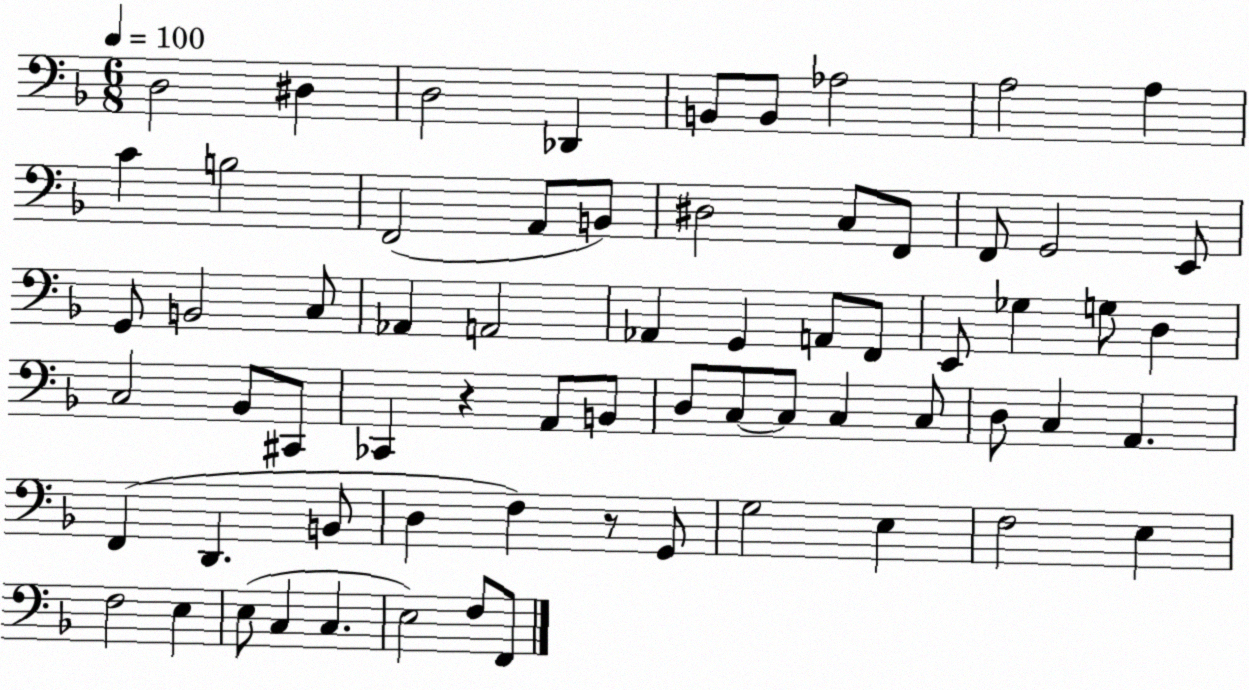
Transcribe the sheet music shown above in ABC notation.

X:1
T:
M:6/8
L:1/8
Q:1/4=100
K:F clef=bass
D,4 ^D,2 | D,4 _D,,2 | =B,, =B,, _A,4 | A,4 A,2 |
C2 =B,4 | (F,,4 A,, =B,,) | ^D,4 C, F,, | F,, G,,4 E,, |
G,, =B,,4 C, | _A,,2 =A,,4 | _A,,2 G,,2 =A,, F,, | E,, _G,2 =G, D,2 |
C,4 B,, ^C,, | _C,,2 z2 A,, =B,, | D, C,- C, C,2 C, | D, C,2 A,,3 |
(F,,2 D,,3 =B,, | D,2 F,2) z G,, | G,4 E,2 | F,4 E,2 |
F,4 E,2 | (E, C,2 C,3 | E,4) F, F,, |]